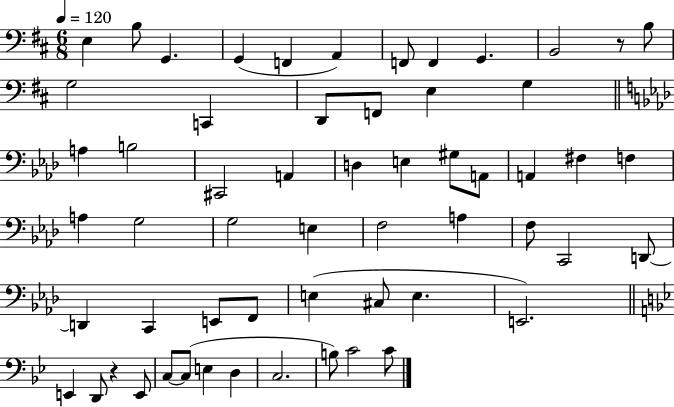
X:1
T:
M:6/8
L:1/8
Q:1/4=120
K:D clef=bass
E,2 B, G,,3 | (G,,2 =F,,2 A,,2) | =F,, =F,,2 G,,3 | B,,4 z B, |
G,4 =C,,2 | D,, =F,, E,2 G,2 ||
K:Ab clef=bass
=A,2 =B,4 | ^C,,4 =A,,2 | =D,2 =E,2 ^G, =A,, | =A,,2 ^F,2 =F,2 |
=A,2 G,4 | G,4 =E,2 | F,4 =A,2 | F, C,,4 =D,,- |
=D,,2 C,,2 =E,, F,, | (=E,2 ^C, =E,3 | =E,,6) ||
K:Bb clef=bass
=E,,2 D,, z2 =E,, | C,- (C, =E,2 D,2 | C,6 | =B,) C4 C |]